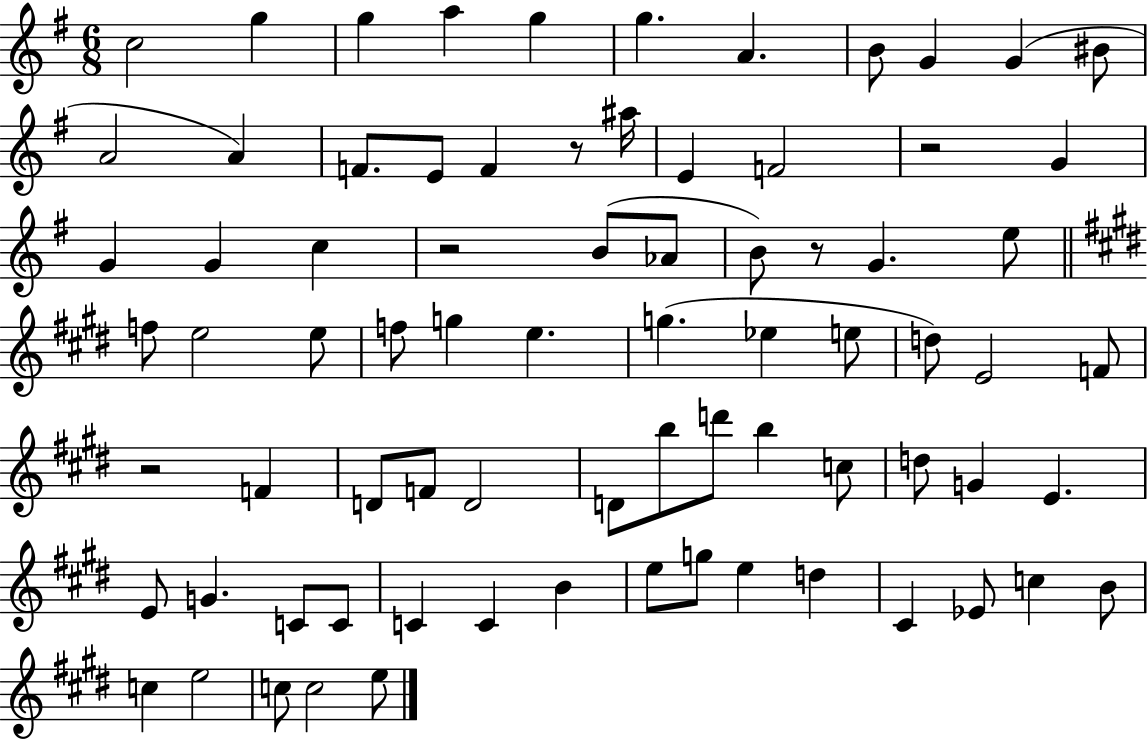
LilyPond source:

{
  \clef treble
  \numericTimeSignature
  \time 6/8
  \key g \major
  c''2 g''4 | g''4 a''4 g''4 | g''4. a'4. | b'8 g'4 g'4( bis'8 | \break a'2 a'4) | f'8. e'8 f'4 r8 ais''16 | e'4 f'2 | r2 g'4 | \break g'4 g'4 c''4 | r2 b'8( aes'8 | b'8) r8 g'4. e''8 | \bar "||" \break \key e \major f''8 e''2 e''8 | f''8 g''4 e''4. | g''4.( ees''4 e''8 | d''8) e'2 f'8 | \break r2 f'4 | d'8 f'8 d'2 | d'8 b''8 d'''8 b''4 c''8 | d''8 g'4 e'4. | \break e'8 g'4. c'8 c'8 | c'4 c'4 b'4 | e''8 g''8 e''4 d''4 | cis'4 ees'8 c''4 b'8 | \break c''4 e''2 | c''8 c''2 e''8 | \bar "|."
}